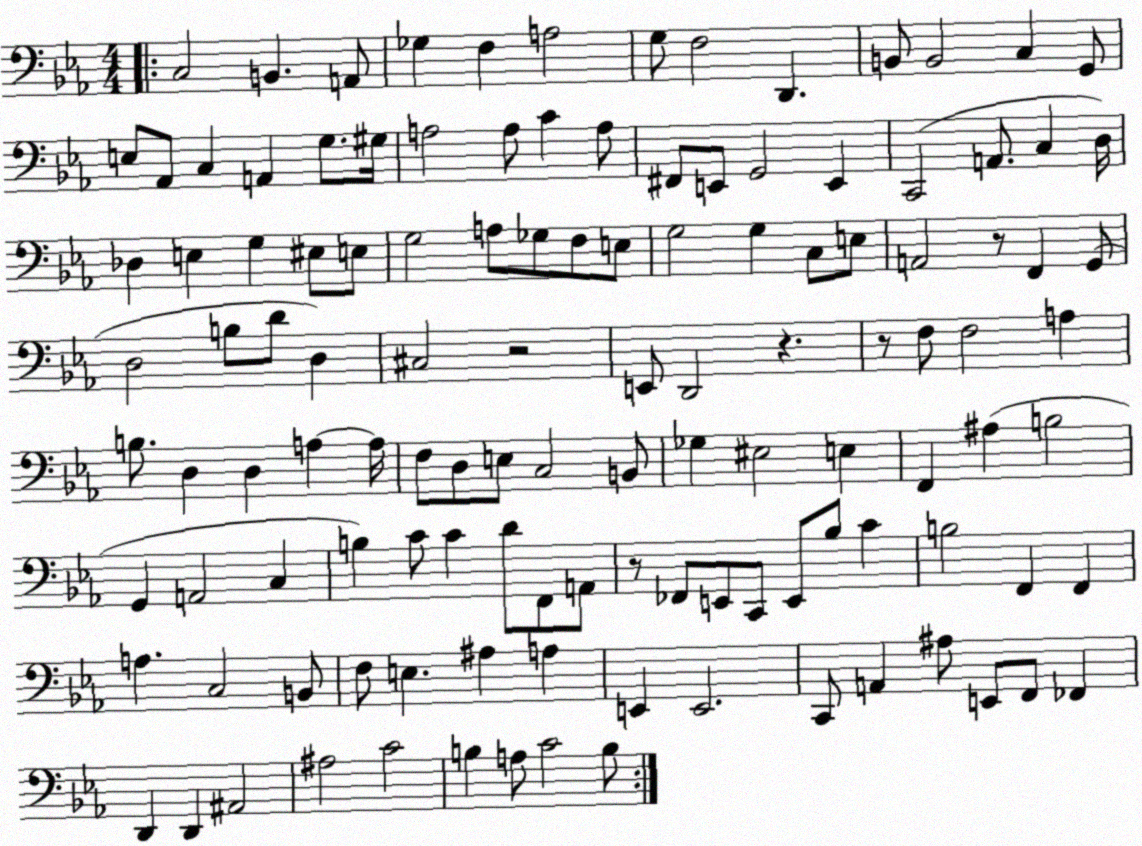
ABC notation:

X:1
T:
M:4/4
L:1/8
K:Eb clef=bass
|: C,4 =B,,3 =A,, | _G,2 F,2 =A,4 | G, F,4 D,,3 | =B,, =B,,4 C,2 G,, |
=E, A,, C,2 =A,,2 G,3/2 ^G,/2 | =A,4 =A, C2 =A, | ^F,, =E,, G,,4 =E,,2 | (C,,4 =A,,3/2 C,2 D,/2) |
_D,2 =E,2 G,2 ^E, =E, | G,4 =A, _G, F, =E, | G,4 G,2 C, =E, | =A,,4 z F,,2 (G,, |
D,4 =B, D D,2) | ^C,4 z4 | =E,, D,,4 z3 | z F, F,4 =A,2 |
=B,3/2 D,2 D,2 =A,2- =A,/2 | F, D, =E, C,4 =B,, | _G,2 ^E,4 =E,2 | F,,2 (^A,2 =B,4 |
G,,2 =A,,4 C,2 | =B,2) C C2 D F,, =A,, | z _F,, =E,, C,, =E,, B, C2 | =B,4 F,,2 F,,2 |
=A,3 C,4 =B,, | F, =E,3 ^A,2 =A,2 | =E,,2 =E,,6 | C,, =A,,2 ^A, =E,, F,, _F,,2 |
D,,2 D,,2 ^A,,4 | ^A,4 C4 | =B,2 =A, C4 =B, :|